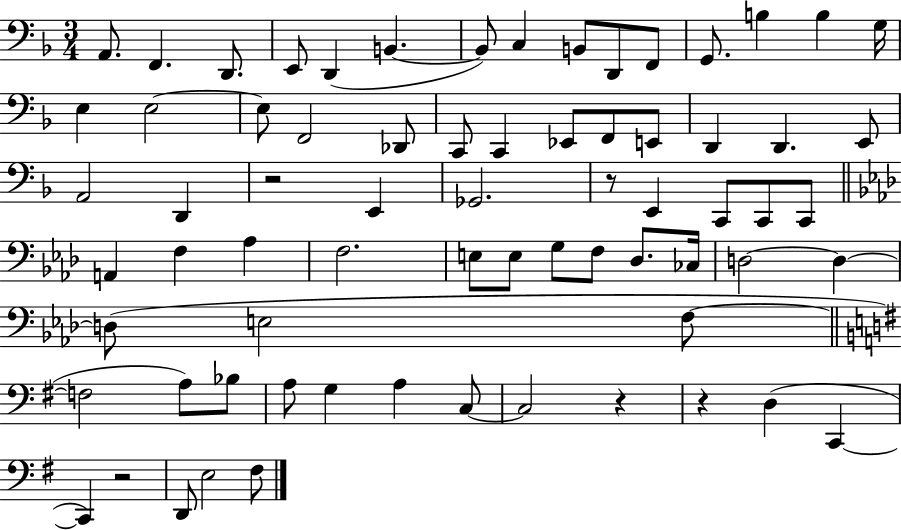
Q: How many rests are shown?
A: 5